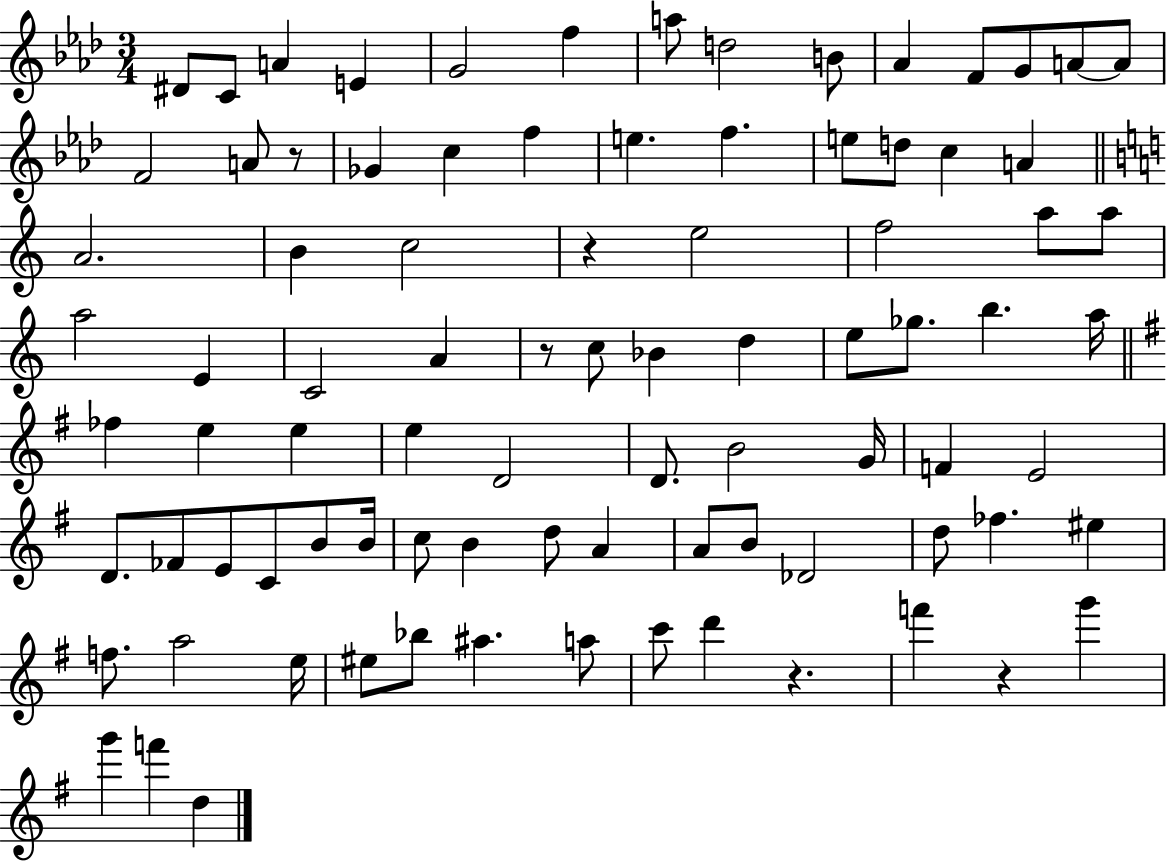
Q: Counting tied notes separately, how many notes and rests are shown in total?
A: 88